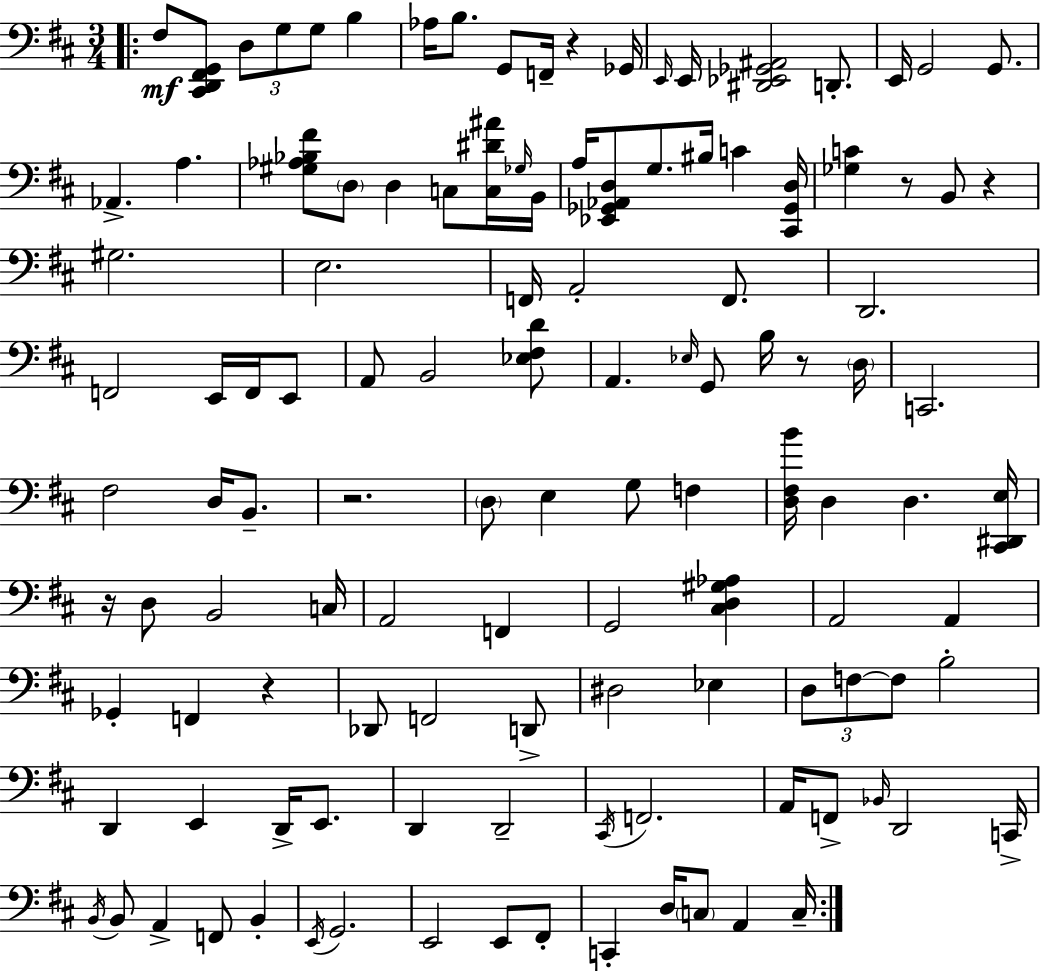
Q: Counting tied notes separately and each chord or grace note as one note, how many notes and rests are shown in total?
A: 120